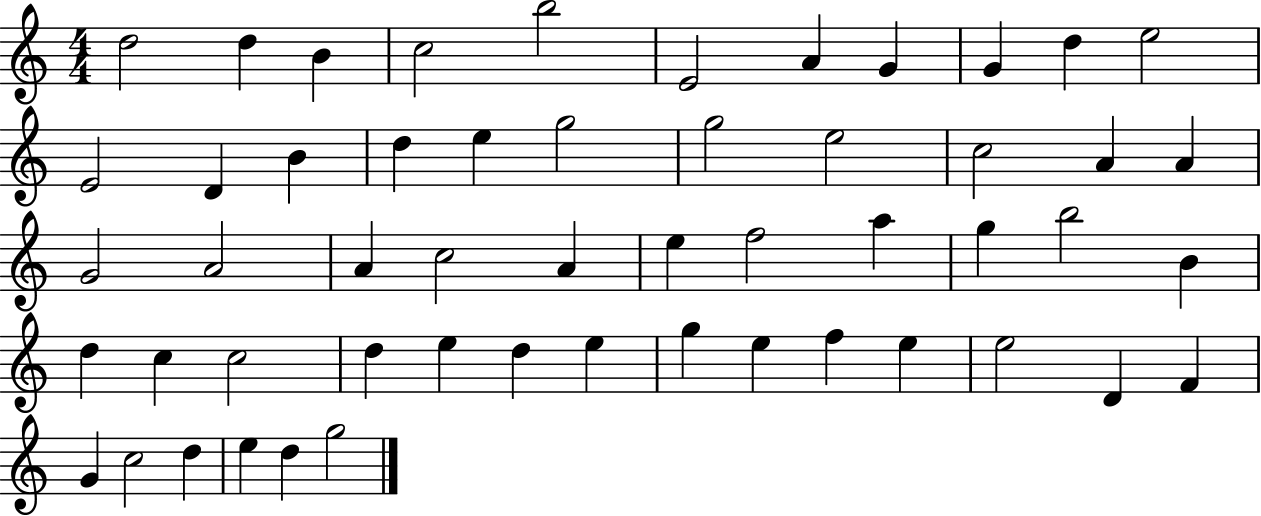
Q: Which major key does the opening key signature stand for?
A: C major